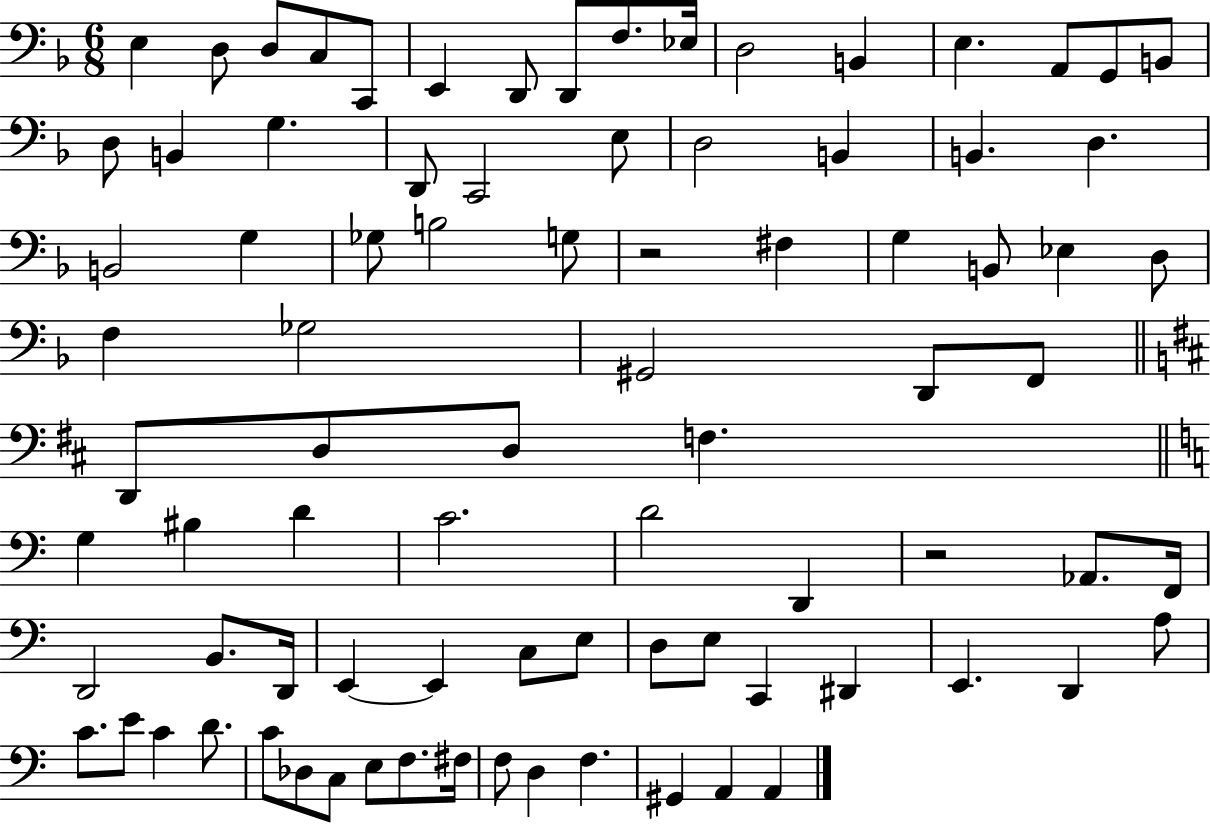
X:1
T:
M:6/8
L:1/8
K:F clef=bass
E,2 D, D, C, C,, | E,,2 D,, D,, F,3/2 _E,/2 | D,4 =B,,2 | E,3 A,, G,, =B,, |
D, =B,,2 G,3 | D,, C,,4 E, | D,4 =B,,2 | =B,,3 D,3 |
=B,,4 G,2 | _G, =B,4 =G, | z4 ^F,2 | G,2 =B,, _E,2 D, |
F,2 _G,4 | ^G,,4 D,, F,, ||
K:Bm clef=bass
D,, D, D, =F,3 ||
K:C clef=bass
G,2 ^B,2 D2 | C6 | D4 D,,2 | z4 _A,,3/2 F,,/2 |
D,,4 B,,3/2 D,,/2 | E,,2- E,,2 C, E, | D, E, C,,2 ^D,,2 | E,,3 D,,2 A, |
C3/2 E C2 D3/2 | C _D, C, E, F,3/2 ^F,/2 | F, D,2 F,3 | ^G,,2 A,,2 A,,2 |]